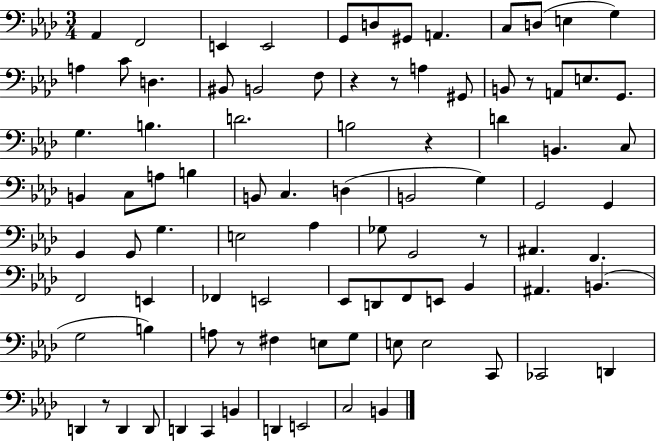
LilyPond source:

{
  \clef bass
  \numericTimeSignature
  \time 3/4
  \key aes \major
  aes,4 f,2 | e,4 e,2 | g,8 d8 gis,8 a,4. | c8 d8( e4 g4) | \break a4 c'8 d4. | bis,8 b,2 f8 | r4 r8 a4 gis,8 | b,8 r8 a,8 e8. g,8. | \break g4. b4. | d'2. | b2 r4 | d'4 b,4. c8 | \break b,4 c8 a8 b4 | b,8 c4. d4( | b,2 g4) | g,2 g,4 | \break g,4 g,8 g4. | e2 aes4 | ges8 g,2 r8 | ais,4. f,4. | \break f,2 e,4 | fes,4 e,2 | ees,8 d,8 f,8 e,8 bes,4 | ais,4. b,4.( | \break g2 b4) | a8 r8 fis4 e8 g8 | e8 e2 c,8 | ces,2 d,4 | \break d,4 r8 d,4 d,8 | d,4 c,4 b,4 | d,4 e,2 | c2 b,4 | \break \bar "|."
}